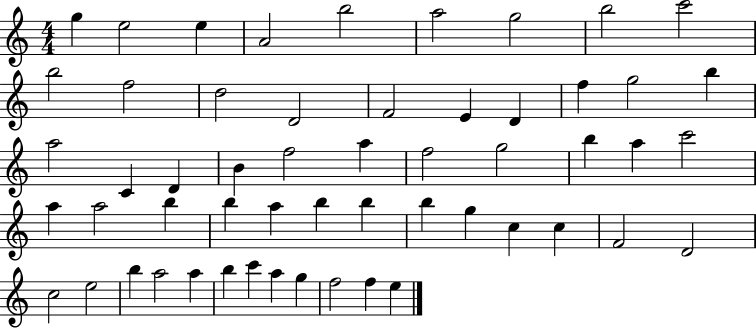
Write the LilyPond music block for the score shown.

{
  \clef treble
  \numericTimeSignature
  \time 4/4
  \key c \major
  g''4 e''2 e''4 | a'2 b''2 | a''2 g''2 | b''2 c'''2 | \break b''2 f''2 | d''2 d'2 | f'2 e'4 d'4 | f''4 g''2 b''4 | \break a''2 c'4 d'4 | b'4 f''2 a''4 | f''2 g''2 | b''4 a''4 c'''2 | \break a''4 a''2 b''4 | b''4 a''4 b''4 b''4 | b''4 g''4 c''4 c''4 | f'2 d'2 | \break c''2 e''2 | b''4 a''2 a''4 | b''4 c'''4 a''4 g''4 | f''2 f''4 e''4 | \break \bar "|."
}